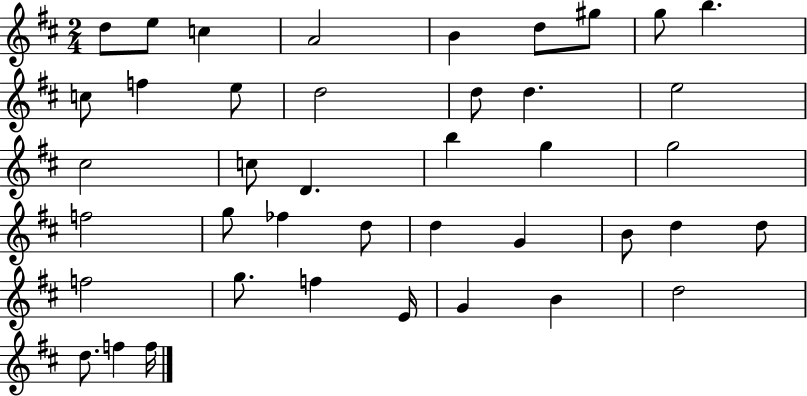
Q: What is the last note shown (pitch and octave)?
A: F5